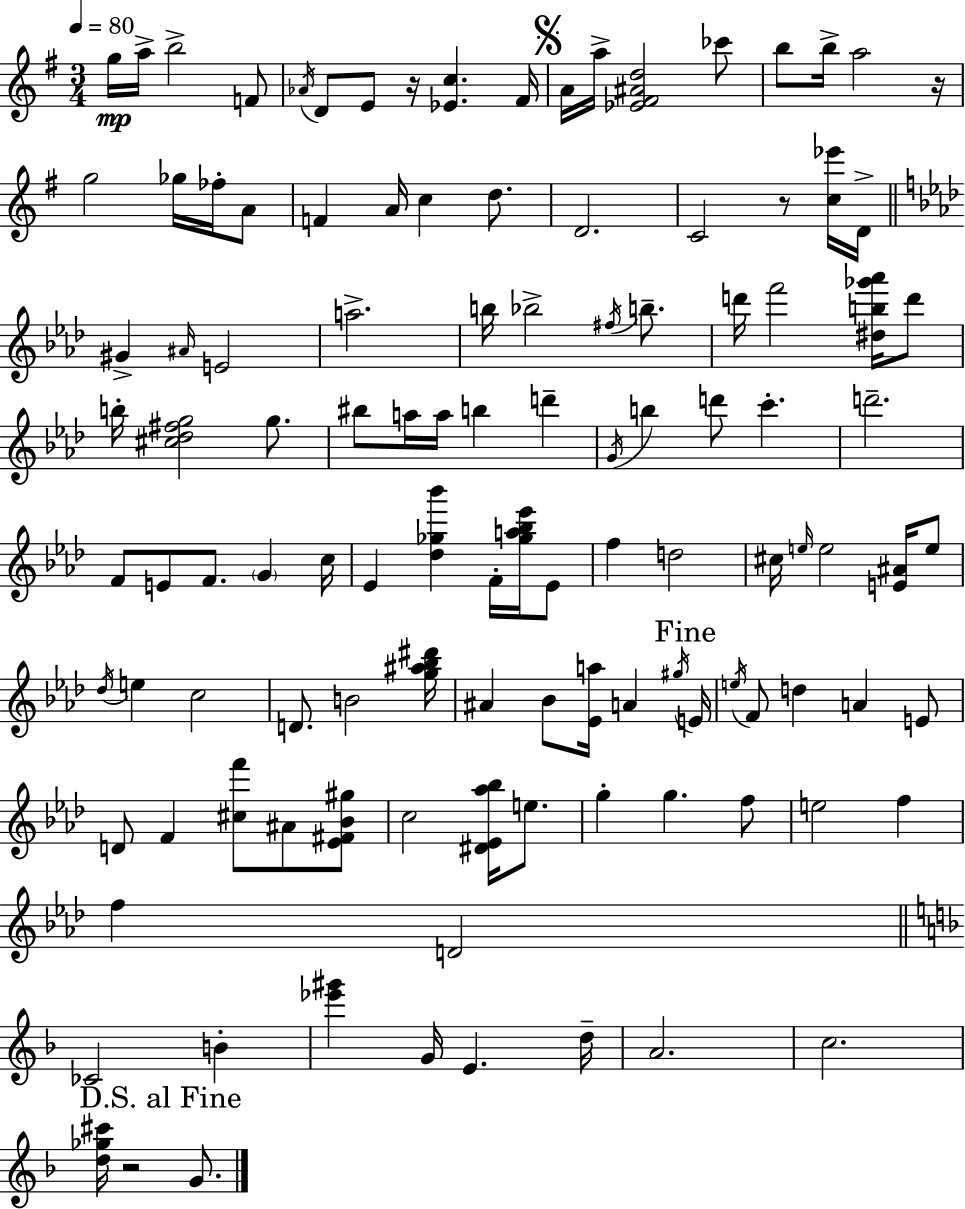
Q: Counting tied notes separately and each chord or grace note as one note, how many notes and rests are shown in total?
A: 116